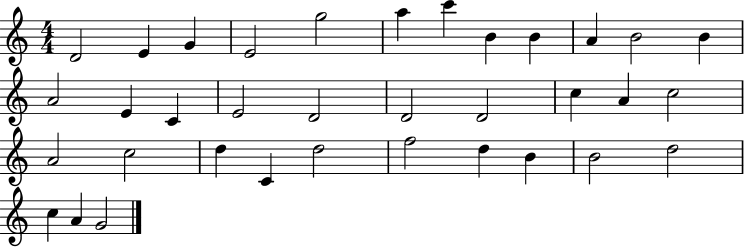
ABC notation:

X:1
T:
M:4/4
L:1/8
K:C
D4 E2 G2 | E4 g4 | a2 c'2 B2 B2 | A2 B4 B2 |
A4 E2 C2 | E4 D4 | D4 D4 | c2 A2 c4 |
A4 c4 | d2 C2 d4 | f4 d2 B2 | B4 d4 |
c2 A2 G4 |]